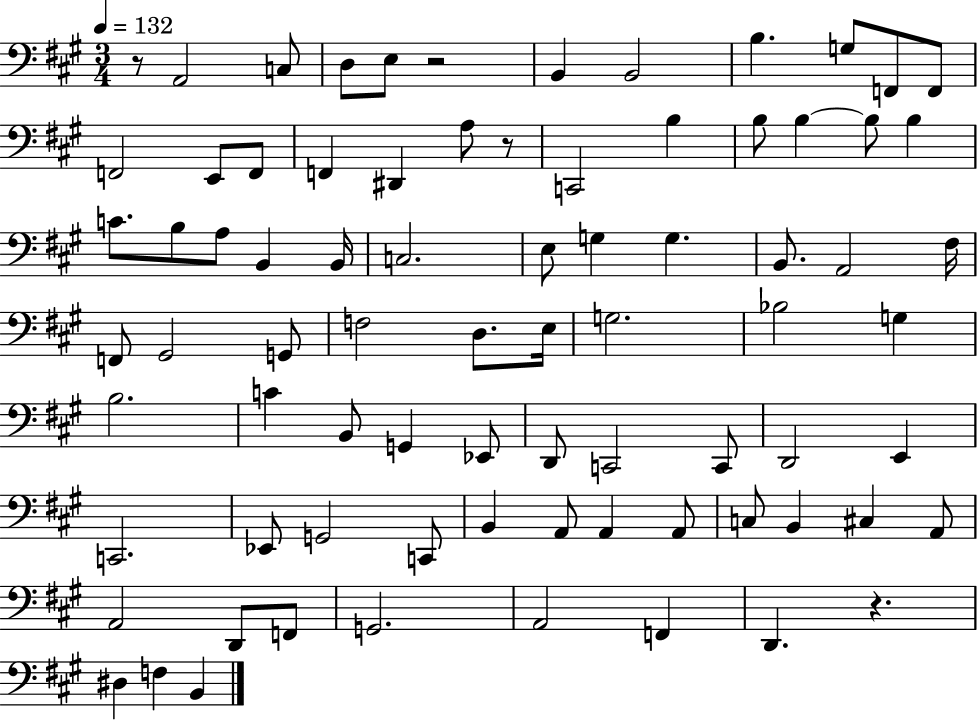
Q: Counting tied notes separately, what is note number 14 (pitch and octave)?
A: F2